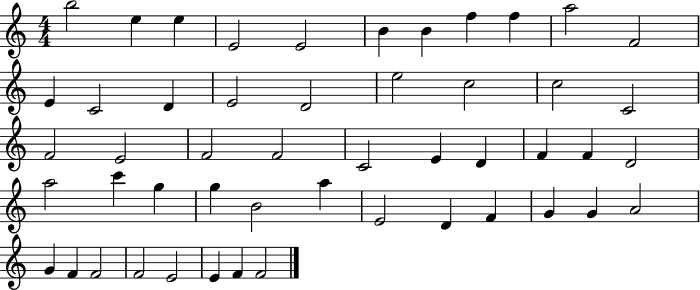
{
  \clef treble
  \numericTimeSignature
  \time 4/4
  \key c \major
  b''2 e''4 e''4 | e'2 e'2 | b'4 b'4 f''4 f''4 | a''2 f'2 | \break e'4 c'2 d'4 | e'2 d'2 | e''2 c''2 | c''2 c'2 | \break f'2 e'2 | f'2 f'2 | c'2 e'4 d'4 | f'4 f'4 d'2 | \break a''2 c'''4 g''4 | g''4 b'2 a''4 | e'2 d'4 f'4 | g'4 g'4 a'2 | \break g'4 f'4 f'2 | f'2 e'2 | e'4 f'4 f'2 | \bar "|."
}